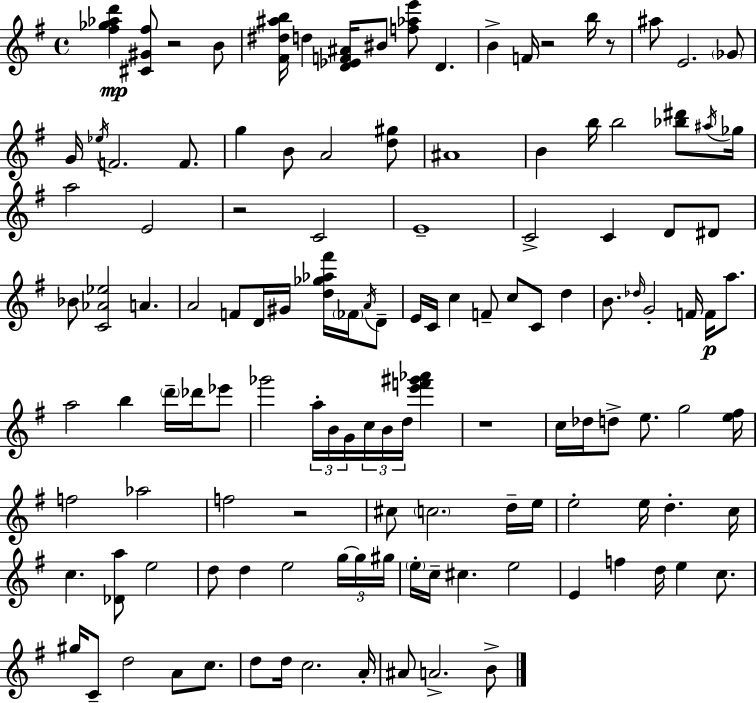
[F#5,Gb5,Ab5,D6]/q [C#4,G#4,F#5]/e R/h B4/e [F#4,D#5,A#5,B5]/s D5/q [D4,Eb4,F4,A#4]/s B#4/e [F5,Ab5,E6]/e D4/q. B4/q F4/s R/h B5/s R/e A#5/e E4/h. Gb4/e G4/s {Eb5/s} F4/h. F4/e. G5/q B4/e A4/h [D5,G#5]/e A#4/w B4/q B5/s B5/h [Bb5,D#6]/e {A#5/s} Gb5/s A5/h E4/h R/h C4/h E4/w C4/h C4/q D4/e D#4/e Bb4/e [C4,Ab4,Eb5]/h A4/q. A4/h F4/e D4/s G#4/s [D5,Gb5,Ab5,F#6]/s Fb4/s {A4/s} D4/e E4/s C4/s C5/q F4/e C5/e C4/e D5/q B4/e. {Db5/s} G4/h F4/s F4/s A5/e. A5/h B5/q D6/s Db6/s Eb6/e Gb6/h 3(A5/s B4/s G4/s) 3(C5/s B4/s D5/s) [E6,F6,G#6,Ab6]/q R/w C5/s Db5/s D5/e E5/e. G5/h [E5,F#5]/s F5/h Ab5/h F5/h R/h C#5/e C5/h. D5/s E5/s E5/h E5/s D5/q. C5/s C5/q. [Db4,A5]/e E5/h D5/e D5/q E5/h 3(G5/s G5/s G#5/s) E5/s C5/s C#5/q. E5/h E4/q F5/q D5/s E5/q C5/e. G#5/s C4/e D5/h A4/e C5/e. D5/e D5/s C5/h. A4/s A#4/e A4/h. B4/e